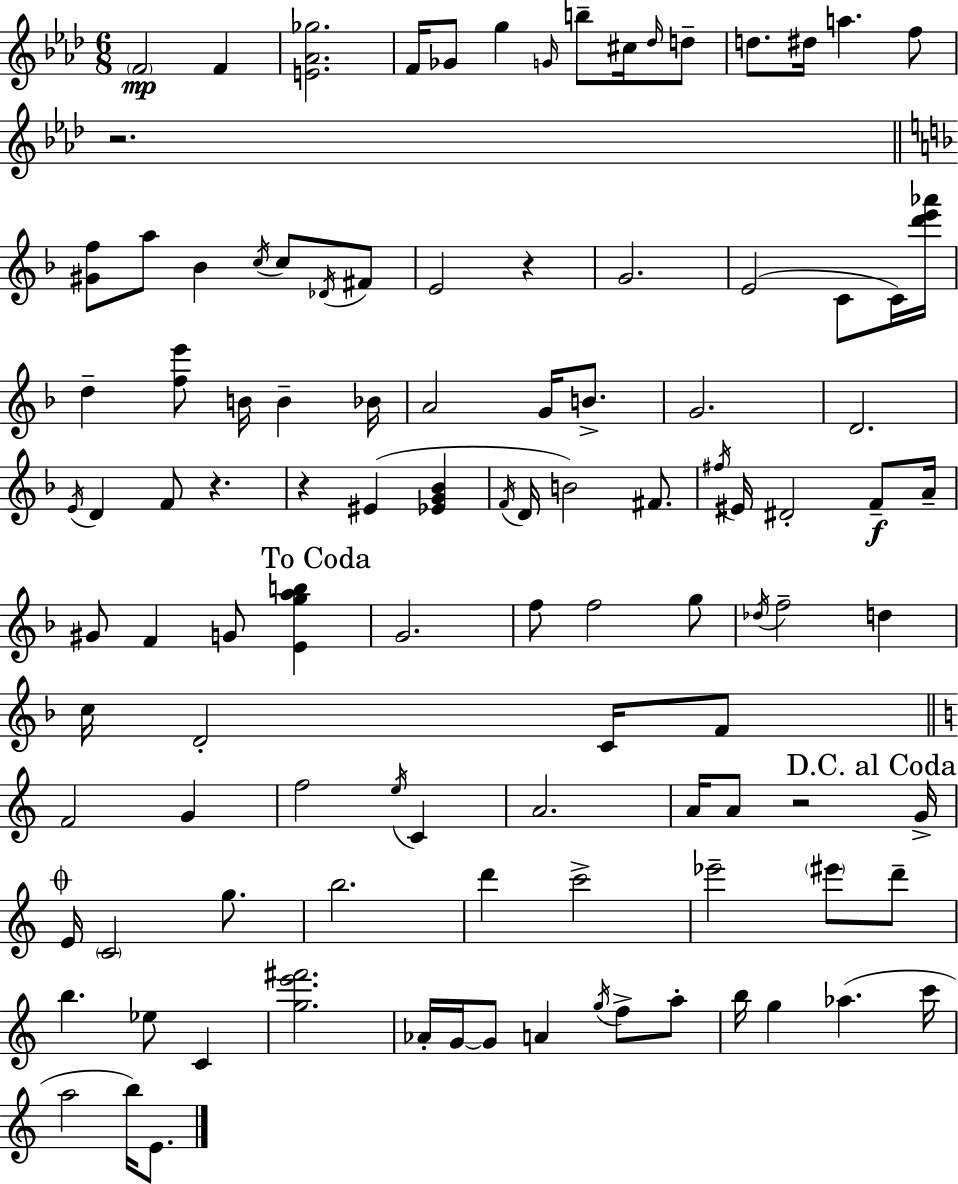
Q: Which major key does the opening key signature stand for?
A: Ab major